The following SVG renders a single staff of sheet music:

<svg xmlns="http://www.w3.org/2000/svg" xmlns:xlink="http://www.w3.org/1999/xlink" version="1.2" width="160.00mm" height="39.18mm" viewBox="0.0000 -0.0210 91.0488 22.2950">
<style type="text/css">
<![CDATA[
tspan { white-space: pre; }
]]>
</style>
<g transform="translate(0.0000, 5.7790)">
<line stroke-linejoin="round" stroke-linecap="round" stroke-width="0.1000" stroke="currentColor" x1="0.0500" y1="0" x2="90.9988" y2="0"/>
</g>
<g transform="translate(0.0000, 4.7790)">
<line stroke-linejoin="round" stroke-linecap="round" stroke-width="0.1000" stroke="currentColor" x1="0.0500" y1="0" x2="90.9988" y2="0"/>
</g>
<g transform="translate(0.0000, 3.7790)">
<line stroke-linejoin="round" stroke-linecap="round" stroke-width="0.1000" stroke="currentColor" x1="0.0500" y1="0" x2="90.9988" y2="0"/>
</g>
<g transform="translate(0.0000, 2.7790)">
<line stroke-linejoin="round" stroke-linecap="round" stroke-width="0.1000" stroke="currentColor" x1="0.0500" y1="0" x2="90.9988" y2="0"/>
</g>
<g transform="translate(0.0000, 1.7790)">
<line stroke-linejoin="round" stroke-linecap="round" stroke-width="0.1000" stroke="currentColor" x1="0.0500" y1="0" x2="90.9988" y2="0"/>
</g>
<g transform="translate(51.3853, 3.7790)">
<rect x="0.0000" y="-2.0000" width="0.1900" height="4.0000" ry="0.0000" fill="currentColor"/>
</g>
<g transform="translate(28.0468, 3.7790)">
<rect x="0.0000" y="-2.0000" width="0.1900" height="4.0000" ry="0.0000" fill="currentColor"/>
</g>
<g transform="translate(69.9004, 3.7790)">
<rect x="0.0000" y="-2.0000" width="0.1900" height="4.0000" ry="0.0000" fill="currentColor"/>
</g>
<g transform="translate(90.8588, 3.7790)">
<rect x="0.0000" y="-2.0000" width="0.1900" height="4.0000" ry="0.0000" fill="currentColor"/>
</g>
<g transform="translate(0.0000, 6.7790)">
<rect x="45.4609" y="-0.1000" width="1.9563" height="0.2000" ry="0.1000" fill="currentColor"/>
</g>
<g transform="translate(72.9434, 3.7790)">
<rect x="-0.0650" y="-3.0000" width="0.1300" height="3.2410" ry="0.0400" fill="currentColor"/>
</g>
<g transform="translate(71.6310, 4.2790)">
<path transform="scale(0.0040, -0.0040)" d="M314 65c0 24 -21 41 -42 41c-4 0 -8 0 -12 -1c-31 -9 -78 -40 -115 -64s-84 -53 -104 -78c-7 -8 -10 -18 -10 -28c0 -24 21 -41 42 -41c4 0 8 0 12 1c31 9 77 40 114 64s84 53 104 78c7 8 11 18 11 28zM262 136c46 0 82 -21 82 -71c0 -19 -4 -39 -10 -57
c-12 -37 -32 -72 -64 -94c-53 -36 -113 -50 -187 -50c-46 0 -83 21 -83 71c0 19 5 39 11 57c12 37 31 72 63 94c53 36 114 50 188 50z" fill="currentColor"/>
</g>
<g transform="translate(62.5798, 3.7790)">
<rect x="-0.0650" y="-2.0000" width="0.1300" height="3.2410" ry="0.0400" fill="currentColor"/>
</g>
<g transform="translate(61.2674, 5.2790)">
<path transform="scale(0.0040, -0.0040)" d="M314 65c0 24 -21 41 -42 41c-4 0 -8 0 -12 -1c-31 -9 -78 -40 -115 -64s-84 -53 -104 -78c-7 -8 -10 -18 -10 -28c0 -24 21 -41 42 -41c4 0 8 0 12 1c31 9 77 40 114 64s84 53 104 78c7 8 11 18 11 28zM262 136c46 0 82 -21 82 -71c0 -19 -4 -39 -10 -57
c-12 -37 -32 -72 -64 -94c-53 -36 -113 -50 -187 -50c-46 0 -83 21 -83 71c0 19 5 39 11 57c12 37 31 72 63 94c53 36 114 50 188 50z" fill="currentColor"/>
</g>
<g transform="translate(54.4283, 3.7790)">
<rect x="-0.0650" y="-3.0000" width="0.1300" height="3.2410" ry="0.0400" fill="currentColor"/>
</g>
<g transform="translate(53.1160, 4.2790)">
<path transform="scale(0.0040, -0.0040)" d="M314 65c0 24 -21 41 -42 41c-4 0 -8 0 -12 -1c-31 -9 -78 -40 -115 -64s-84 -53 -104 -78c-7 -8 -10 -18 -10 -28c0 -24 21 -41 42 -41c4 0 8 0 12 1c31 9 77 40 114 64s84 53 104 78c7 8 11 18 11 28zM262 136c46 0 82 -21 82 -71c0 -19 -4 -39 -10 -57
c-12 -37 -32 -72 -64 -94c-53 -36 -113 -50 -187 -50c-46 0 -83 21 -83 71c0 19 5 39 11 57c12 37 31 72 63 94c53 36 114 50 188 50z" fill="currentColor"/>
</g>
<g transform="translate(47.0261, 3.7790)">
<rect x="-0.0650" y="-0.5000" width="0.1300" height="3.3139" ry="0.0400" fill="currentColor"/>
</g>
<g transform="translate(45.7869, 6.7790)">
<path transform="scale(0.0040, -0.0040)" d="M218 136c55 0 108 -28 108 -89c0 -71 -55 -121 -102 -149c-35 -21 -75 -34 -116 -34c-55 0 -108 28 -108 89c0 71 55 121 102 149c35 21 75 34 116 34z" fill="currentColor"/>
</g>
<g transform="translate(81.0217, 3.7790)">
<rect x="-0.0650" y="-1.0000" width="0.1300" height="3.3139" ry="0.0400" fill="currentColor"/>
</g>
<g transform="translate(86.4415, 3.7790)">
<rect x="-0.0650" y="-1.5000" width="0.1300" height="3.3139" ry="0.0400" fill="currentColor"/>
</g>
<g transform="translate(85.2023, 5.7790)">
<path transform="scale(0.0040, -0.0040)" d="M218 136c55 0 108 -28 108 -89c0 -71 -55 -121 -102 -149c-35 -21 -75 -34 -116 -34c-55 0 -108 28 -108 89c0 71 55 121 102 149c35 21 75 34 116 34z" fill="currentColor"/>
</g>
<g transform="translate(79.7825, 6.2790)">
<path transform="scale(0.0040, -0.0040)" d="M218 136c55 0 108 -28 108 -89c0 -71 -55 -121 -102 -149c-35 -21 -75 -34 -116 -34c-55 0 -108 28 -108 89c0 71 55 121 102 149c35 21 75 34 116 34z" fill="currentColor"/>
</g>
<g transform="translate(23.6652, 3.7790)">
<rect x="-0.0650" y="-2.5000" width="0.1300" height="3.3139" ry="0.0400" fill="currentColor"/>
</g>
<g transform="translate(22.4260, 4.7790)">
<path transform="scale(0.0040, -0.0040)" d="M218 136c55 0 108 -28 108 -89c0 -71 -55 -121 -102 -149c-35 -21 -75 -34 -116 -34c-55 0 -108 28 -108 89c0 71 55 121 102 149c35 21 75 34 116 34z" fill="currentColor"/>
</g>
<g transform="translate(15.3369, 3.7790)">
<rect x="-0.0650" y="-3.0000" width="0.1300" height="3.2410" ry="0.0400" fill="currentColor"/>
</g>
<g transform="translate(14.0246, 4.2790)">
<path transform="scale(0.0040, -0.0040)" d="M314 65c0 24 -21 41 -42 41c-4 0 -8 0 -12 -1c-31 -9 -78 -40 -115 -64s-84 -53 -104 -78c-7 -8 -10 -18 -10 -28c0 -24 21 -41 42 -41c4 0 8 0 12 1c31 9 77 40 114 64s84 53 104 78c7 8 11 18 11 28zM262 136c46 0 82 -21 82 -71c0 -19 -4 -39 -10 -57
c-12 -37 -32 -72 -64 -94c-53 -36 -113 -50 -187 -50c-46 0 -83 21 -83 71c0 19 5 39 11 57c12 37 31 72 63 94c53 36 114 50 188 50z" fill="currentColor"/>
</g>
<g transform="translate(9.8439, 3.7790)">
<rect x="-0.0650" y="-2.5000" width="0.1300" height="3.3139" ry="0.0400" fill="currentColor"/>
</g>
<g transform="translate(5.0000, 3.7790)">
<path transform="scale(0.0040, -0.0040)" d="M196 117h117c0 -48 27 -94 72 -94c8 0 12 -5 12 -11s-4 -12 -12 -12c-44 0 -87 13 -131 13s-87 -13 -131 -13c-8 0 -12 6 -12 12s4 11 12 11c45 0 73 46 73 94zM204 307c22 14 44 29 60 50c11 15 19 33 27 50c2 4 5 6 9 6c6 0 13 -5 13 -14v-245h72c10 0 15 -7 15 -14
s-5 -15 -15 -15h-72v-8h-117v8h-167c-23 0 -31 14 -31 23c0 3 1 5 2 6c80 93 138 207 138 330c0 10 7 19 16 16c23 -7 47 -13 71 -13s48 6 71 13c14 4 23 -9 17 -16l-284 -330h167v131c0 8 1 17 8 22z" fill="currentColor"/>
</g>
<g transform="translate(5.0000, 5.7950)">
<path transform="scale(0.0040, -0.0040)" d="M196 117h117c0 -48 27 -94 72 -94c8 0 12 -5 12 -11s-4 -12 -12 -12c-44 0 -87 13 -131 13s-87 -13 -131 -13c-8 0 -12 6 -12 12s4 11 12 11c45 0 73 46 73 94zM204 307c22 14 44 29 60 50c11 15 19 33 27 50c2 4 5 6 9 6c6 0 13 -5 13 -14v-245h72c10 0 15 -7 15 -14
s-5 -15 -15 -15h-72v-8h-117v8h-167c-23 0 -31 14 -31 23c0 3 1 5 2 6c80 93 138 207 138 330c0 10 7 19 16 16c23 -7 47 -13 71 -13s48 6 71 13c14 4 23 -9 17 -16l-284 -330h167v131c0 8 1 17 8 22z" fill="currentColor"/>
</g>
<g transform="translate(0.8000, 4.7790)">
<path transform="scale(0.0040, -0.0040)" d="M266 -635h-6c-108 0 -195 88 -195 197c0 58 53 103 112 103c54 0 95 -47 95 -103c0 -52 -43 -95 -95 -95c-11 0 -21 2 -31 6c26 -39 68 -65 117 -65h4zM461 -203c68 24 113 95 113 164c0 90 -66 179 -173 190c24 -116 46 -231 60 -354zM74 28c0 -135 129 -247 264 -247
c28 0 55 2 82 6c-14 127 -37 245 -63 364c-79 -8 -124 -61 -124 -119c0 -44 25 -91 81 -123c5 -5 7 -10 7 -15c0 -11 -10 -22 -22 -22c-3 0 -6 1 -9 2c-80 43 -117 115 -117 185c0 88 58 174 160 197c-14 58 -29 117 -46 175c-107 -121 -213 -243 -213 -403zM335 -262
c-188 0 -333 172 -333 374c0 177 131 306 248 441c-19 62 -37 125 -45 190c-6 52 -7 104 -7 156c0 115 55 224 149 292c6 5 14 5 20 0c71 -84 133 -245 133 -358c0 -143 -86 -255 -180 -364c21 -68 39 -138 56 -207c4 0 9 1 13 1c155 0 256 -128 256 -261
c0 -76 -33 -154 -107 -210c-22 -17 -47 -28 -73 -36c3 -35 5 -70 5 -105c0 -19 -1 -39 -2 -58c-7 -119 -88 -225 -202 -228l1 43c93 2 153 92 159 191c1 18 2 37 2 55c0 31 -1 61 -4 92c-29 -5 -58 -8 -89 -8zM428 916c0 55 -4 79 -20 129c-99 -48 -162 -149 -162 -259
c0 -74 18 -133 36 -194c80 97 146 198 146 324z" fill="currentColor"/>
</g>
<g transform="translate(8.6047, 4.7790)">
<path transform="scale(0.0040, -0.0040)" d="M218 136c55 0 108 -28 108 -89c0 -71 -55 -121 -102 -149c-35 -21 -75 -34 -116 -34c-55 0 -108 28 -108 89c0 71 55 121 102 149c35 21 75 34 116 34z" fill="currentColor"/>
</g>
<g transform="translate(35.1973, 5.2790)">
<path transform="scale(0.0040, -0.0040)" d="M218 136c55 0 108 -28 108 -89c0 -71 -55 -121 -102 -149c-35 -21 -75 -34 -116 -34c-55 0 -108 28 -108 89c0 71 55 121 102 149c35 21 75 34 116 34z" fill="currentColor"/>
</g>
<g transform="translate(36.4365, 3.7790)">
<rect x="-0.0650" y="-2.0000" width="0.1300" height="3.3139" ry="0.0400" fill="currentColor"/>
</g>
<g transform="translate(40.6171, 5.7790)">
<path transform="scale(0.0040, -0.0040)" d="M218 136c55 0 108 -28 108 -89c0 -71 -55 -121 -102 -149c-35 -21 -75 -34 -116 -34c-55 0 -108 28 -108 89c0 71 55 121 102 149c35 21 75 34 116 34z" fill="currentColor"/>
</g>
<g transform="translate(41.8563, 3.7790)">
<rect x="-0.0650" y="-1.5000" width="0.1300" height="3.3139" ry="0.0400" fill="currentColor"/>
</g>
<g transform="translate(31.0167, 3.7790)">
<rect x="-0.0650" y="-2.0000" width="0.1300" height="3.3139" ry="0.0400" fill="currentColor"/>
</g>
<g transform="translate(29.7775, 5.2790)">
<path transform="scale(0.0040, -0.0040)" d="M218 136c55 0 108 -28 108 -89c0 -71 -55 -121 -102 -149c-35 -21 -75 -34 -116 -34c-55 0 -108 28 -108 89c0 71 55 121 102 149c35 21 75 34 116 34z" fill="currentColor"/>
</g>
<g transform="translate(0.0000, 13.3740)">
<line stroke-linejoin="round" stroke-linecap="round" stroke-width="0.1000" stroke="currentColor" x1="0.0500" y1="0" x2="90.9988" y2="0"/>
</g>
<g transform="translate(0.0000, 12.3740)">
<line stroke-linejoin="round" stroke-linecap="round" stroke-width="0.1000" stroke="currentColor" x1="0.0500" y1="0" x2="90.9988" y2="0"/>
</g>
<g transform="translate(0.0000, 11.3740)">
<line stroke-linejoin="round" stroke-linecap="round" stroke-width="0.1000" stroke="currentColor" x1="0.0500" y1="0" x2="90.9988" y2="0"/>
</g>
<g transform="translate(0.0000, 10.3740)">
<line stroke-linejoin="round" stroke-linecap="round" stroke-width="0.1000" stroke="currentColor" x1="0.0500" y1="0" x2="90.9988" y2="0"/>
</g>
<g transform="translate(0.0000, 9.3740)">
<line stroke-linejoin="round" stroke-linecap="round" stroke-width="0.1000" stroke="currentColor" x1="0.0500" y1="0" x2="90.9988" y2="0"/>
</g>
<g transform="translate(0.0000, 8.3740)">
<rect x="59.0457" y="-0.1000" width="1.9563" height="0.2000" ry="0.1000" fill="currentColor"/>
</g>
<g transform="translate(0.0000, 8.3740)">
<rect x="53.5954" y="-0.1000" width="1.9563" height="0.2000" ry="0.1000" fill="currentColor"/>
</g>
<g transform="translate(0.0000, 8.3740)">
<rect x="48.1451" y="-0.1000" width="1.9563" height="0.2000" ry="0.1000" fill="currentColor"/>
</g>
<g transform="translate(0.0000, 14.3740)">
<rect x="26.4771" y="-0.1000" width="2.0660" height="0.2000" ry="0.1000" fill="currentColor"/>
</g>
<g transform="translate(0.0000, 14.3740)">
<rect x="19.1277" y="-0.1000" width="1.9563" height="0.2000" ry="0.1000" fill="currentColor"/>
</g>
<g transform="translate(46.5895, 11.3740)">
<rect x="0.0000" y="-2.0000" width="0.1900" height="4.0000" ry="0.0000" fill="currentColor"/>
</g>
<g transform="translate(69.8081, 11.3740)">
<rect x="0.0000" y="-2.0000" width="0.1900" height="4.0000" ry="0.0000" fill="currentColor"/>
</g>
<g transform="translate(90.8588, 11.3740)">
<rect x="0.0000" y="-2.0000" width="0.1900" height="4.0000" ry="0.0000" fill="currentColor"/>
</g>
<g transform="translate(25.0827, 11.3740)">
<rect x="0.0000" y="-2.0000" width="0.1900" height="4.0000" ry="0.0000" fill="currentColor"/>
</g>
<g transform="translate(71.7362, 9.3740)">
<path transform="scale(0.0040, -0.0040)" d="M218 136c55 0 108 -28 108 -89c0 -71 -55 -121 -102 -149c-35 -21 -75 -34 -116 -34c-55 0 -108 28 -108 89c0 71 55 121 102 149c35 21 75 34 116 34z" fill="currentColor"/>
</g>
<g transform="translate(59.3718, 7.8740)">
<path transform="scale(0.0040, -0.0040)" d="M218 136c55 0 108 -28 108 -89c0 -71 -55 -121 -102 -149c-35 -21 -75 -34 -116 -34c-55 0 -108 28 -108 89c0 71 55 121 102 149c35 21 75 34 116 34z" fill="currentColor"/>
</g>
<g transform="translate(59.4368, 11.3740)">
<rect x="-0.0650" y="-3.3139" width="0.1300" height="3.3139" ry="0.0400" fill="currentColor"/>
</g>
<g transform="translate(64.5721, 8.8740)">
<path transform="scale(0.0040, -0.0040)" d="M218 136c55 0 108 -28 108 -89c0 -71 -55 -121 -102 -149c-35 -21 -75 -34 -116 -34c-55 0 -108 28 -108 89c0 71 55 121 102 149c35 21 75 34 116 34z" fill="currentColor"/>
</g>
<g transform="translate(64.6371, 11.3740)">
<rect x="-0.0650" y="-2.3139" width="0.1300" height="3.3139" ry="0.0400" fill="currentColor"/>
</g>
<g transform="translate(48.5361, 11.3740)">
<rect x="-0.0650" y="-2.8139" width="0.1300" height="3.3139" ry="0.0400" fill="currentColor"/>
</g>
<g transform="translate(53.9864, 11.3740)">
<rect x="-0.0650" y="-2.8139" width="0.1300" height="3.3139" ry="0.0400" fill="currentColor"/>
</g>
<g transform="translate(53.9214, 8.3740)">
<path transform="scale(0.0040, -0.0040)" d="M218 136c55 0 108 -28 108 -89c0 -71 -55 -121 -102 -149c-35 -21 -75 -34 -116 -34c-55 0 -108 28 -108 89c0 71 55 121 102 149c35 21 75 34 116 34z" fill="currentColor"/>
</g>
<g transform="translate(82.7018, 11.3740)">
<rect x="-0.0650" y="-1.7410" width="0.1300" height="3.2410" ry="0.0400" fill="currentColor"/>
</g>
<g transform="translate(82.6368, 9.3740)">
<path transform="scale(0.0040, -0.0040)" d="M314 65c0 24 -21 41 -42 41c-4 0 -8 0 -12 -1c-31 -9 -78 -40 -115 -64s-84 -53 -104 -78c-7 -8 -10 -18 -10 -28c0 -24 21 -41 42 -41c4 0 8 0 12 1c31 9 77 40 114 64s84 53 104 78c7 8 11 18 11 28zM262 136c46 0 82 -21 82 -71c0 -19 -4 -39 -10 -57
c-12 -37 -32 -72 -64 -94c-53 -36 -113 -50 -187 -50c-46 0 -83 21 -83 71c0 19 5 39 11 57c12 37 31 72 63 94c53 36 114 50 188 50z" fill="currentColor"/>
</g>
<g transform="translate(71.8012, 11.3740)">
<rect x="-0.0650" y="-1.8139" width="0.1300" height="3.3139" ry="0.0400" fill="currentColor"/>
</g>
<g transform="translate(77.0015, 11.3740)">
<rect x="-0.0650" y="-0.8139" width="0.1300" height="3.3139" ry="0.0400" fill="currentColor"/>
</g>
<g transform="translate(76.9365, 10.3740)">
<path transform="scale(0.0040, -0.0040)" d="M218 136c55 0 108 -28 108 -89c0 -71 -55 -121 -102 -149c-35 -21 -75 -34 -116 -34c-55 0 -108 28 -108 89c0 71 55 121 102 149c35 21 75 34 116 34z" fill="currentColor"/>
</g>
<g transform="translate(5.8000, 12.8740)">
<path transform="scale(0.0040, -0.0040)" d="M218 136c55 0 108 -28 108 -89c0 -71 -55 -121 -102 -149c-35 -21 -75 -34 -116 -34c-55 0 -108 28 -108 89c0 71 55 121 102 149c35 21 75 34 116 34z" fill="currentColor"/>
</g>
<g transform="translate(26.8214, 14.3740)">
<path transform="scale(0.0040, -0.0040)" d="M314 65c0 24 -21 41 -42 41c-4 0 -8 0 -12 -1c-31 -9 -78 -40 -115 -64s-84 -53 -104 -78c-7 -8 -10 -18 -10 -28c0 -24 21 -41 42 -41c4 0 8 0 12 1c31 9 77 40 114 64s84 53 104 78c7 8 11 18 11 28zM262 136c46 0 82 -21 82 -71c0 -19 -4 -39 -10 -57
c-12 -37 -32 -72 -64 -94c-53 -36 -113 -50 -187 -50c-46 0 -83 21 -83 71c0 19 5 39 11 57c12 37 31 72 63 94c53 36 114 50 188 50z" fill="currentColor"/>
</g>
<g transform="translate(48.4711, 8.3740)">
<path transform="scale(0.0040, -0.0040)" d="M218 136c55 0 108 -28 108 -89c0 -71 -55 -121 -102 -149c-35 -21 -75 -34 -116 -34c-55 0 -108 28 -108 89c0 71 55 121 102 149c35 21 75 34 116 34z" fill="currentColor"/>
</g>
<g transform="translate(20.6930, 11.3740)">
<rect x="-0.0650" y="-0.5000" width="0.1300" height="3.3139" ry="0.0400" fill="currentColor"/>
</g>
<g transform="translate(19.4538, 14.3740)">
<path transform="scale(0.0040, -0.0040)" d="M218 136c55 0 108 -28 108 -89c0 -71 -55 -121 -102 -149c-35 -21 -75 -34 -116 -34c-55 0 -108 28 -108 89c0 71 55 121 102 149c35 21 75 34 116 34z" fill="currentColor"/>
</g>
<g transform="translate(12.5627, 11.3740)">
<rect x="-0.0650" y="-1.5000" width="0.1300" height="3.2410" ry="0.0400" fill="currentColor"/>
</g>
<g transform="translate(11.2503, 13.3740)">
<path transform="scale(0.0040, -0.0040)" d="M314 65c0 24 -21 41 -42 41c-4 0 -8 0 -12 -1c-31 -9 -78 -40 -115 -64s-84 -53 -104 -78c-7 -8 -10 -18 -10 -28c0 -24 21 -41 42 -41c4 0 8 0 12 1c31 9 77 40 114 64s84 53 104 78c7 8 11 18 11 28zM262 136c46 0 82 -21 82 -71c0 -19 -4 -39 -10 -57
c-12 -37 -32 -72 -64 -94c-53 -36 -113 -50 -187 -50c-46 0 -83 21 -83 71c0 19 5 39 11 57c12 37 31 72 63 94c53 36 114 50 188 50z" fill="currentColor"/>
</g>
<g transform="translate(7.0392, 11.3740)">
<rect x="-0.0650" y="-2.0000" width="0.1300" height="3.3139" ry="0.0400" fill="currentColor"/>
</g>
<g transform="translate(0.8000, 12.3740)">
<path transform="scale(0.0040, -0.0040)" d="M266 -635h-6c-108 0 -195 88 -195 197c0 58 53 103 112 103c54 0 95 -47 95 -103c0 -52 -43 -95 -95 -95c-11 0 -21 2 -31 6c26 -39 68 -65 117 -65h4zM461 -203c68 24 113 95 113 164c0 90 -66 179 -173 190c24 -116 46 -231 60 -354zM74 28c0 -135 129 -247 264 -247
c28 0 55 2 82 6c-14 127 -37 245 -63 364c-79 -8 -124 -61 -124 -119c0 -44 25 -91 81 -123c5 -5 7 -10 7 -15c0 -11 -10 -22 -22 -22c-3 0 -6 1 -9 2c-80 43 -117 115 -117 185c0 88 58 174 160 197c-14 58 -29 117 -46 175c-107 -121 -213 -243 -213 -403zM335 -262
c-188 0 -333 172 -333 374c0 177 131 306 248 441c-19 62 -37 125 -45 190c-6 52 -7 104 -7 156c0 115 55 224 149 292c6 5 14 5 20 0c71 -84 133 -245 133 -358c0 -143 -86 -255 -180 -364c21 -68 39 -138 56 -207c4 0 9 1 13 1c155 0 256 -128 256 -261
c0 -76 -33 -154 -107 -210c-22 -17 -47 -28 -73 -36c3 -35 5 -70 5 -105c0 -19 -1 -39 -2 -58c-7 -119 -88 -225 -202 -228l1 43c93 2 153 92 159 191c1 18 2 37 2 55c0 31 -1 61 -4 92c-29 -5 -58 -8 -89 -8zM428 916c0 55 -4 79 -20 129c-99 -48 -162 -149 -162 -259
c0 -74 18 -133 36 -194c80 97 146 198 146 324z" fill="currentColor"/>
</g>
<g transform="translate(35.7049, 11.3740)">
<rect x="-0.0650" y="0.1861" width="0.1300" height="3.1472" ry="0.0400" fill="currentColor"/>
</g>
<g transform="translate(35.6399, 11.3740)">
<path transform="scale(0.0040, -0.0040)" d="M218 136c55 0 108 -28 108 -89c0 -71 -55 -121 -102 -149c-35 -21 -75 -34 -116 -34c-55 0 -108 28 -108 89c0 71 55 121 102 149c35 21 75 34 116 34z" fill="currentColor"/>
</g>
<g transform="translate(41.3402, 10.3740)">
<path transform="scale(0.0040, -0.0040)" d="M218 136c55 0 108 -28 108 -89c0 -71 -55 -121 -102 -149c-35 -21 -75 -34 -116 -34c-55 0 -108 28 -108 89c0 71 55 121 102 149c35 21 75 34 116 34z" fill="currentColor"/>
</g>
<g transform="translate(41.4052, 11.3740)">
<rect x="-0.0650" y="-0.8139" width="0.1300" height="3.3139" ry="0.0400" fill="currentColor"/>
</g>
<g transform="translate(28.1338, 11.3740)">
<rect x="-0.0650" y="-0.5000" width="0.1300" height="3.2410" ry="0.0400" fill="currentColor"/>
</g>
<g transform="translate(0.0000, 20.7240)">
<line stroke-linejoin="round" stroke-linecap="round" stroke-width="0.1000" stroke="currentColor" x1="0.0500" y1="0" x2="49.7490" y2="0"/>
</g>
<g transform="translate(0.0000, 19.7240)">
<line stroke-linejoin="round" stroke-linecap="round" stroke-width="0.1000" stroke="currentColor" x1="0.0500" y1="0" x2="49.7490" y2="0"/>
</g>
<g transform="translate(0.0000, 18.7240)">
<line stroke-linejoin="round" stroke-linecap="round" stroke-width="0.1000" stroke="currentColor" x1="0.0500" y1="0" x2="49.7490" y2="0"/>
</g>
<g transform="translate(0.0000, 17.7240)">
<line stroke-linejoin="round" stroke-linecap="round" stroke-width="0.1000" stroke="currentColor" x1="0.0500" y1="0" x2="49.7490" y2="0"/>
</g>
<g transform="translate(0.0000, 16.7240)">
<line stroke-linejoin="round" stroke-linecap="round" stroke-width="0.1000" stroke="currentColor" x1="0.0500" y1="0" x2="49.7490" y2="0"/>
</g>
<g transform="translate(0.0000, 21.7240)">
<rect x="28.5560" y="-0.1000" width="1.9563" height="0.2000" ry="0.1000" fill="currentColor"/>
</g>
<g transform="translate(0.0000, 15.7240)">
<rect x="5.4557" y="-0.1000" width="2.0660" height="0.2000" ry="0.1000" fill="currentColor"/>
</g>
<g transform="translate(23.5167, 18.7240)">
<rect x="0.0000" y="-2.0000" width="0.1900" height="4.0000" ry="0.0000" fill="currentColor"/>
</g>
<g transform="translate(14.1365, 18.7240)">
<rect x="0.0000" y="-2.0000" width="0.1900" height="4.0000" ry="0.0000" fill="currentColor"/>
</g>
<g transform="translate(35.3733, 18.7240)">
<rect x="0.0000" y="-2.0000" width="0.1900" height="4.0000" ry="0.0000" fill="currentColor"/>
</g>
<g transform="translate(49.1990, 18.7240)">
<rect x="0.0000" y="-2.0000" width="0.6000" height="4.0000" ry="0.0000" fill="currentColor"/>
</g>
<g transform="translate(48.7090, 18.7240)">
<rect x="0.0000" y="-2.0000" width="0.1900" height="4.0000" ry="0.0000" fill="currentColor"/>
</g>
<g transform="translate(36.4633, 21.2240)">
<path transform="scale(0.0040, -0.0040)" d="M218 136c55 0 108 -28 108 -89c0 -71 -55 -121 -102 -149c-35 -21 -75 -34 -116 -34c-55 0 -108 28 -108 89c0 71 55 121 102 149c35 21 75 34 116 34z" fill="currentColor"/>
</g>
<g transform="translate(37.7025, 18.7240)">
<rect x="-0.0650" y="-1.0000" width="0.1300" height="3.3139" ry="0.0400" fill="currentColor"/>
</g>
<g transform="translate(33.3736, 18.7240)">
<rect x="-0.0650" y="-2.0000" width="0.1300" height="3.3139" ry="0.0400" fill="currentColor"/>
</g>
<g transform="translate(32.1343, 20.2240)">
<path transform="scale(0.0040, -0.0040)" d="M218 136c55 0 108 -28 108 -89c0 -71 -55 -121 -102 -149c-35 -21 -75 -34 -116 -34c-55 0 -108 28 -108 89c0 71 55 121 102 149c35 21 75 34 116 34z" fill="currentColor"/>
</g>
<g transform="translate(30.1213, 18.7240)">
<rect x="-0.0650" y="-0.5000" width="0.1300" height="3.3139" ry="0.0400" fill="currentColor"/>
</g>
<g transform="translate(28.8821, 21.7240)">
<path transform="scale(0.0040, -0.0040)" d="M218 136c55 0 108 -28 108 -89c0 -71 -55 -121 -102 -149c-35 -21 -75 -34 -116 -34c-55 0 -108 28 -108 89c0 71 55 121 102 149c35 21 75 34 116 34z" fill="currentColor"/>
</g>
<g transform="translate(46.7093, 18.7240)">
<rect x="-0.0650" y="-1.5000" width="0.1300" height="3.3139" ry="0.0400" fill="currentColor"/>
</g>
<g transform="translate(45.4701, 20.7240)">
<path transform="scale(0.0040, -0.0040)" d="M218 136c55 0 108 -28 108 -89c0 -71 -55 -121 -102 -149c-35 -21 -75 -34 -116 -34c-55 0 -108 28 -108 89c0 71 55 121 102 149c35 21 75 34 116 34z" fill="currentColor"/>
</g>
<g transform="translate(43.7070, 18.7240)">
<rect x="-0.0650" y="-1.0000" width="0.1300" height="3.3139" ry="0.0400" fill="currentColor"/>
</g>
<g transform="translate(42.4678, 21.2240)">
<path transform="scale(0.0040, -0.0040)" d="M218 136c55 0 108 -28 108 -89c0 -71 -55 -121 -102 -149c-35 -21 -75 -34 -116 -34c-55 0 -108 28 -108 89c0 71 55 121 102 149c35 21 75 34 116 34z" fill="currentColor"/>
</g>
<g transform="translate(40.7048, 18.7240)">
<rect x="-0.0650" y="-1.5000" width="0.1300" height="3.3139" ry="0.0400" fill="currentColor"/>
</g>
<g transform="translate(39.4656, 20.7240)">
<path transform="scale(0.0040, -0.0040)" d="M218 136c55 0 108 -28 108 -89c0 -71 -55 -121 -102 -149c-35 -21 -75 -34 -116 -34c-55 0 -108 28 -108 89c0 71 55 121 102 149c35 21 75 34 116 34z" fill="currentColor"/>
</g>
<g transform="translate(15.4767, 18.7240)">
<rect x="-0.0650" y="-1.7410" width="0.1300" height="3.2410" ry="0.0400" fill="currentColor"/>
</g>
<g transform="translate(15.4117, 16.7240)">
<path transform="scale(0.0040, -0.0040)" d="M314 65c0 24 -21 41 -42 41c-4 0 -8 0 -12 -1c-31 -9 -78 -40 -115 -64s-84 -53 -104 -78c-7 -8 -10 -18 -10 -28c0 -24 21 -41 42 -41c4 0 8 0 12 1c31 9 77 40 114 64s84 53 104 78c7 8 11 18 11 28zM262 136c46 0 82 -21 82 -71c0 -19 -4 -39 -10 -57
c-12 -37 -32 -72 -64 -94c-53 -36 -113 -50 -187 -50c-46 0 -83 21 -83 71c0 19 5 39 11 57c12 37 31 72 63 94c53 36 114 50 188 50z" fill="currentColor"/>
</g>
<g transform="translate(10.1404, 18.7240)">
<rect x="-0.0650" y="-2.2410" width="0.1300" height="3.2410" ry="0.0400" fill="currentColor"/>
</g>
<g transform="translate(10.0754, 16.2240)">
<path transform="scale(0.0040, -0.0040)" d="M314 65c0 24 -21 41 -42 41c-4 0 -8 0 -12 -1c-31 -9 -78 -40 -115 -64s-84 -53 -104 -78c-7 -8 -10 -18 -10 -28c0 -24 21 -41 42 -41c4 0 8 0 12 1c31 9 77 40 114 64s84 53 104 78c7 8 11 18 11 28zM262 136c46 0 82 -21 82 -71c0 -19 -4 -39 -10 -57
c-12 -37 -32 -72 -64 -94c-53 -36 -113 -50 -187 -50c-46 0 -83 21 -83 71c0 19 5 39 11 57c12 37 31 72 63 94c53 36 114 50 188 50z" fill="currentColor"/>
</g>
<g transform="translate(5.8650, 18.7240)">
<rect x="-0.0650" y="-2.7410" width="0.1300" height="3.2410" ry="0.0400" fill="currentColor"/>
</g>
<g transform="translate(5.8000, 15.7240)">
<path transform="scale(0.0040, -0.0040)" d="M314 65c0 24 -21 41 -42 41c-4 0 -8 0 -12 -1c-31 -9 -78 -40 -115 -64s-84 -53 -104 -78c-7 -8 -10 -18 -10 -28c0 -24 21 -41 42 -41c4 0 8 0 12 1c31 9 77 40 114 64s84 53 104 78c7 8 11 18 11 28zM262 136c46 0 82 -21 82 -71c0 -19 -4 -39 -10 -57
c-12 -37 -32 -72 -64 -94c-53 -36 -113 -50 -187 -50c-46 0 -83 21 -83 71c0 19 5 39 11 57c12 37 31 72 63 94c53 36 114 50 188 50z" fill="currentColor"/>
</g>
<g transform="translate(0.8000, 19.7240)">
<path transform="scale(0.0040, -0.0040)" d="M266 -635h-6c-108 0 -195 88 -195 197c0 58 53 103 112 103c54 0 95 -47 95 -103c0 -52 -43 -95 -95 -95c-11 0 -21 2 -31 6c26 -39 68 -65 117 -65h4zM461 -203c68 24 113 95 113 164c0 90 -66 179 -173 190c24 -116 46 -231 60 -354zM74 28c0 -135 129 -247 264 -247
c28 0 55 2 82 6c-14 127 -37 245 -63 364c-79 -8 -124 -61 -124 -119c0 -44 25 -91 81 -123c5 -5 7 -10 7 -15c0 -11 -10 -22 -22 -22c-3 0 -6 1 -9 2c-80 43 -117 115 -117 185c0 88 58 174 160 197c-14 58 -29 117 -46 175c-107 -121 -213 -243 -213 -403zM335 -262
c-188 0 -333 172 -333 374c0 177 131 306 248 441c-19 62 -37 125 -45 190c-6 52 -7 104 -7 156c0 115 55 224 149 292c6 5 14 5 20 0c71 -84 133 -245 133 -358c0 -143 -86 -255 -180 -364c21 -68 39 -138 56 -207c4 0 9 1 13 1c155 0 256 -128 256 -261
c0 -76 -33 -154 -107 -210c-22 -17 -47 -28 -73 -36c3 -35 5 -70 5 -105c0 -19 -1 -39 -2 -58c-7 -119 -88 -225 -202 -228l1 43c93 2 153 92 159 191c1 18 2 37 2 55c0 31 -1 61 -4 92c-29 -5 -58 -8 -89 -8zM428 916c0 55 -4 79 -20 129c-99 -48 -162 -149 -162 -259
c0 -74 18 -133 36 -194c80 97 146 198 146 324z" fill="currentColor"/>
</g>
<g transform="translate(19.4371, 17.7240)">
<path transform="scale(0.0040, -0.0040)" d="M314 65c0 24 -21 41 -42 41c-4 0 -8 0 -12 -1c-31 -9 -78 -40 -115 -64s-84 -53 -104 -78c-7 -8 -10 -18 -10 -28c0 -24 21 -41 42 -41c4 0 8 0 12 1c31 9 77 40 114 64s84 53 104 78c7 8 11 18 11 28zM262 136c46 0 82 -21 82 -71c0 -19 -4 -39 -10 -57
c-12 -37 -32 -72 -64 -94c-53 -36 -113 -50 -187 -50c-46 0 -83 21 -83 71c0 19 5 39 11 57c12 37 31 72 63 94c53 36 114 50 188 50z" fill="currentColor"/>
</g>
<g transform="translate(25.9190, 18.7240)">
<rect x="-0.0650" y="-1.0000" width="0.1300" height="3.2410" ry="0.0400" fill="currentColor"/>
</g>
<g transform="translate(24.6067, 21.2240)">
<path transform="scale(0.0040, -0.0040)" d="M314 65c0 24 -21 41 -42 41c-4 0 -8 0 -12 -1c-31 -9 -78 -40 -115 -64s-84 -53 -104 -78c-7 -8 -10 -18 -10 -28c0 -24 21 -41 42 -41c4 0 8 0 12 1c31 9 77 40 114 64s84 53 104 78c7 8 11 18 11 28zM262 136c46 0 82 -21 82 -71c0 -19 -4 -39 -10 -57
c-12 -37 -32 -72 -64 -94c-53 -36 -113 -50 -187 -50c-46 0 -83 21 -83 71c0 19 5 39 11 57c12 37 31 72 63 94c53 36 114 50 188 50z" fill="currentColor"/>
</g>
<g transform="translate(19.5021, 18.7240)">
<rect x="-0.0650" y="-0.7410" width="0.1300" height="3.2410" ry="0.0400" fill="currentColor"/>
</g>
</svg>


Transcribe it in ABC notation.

X:1
T:
M:4/4
L:1/8
K:C
G2 A4 G2 | F2 F2 E2 C2 | A4 F4 | A4 D2 E2 |
F2 E4 C2 | C4 B2 d2 | a2 a2 b2 g2 | f2 d2 f4 |
a4 g4 | f4 d4 | D4 C2 F2 | D2 E2 D2 E2 |]